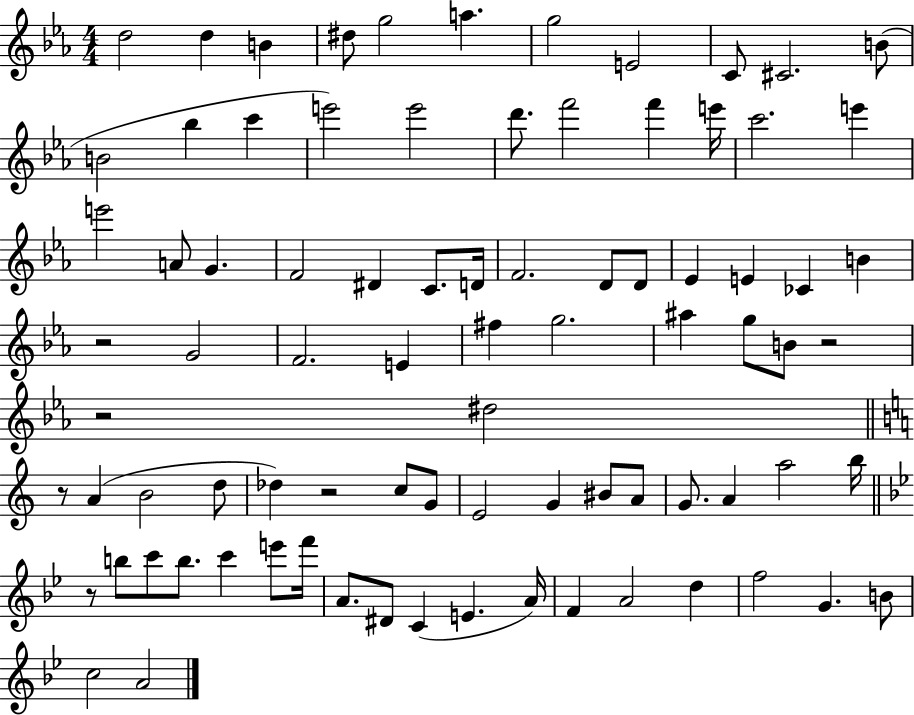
{
  \clef treble
  \numericTimeSignature
  \time 4/4
  \key ees \major
  d''2 d''4 b'4 | dis''8 g''2 a''4. | g''2 e'2 | c'8 cis'2. b'8( | \break b'2 bes''4 c'''4 | e'''2) e'''2 | d'''8. f'''2 f'''4 e'''16 | c'''2. e'''4 | \break e'''2 a'8 g'4. | f'2 dis'4 c'8. d'16 | f'2. d'8 d'8 | ees'4 e'4 ces'4 b'4 | \break r2 g'2 | f'2. e'4 | fis''4 g''2. | ais''4 g''8 b'8 r2 | \break r2 dis''2 | \bar "||" \break \key a \minor r8 a'4( b'2 d''8 | des''4) r2 c''8 g'8 | e'2 g'4 bis'8 a'8 | g'8. a'4 a''2 b''16 | \break \bar "||" \break \key g \minor r8 b''8 c'''8 b''8. c'''4 e'''8 f'''16 | a'8. dis'8 c'4( e'4. a'16) | f'4 a'2 d''4 | f''2 g'4. b'8 | \break c''2 a'2 | \bar "|."
}